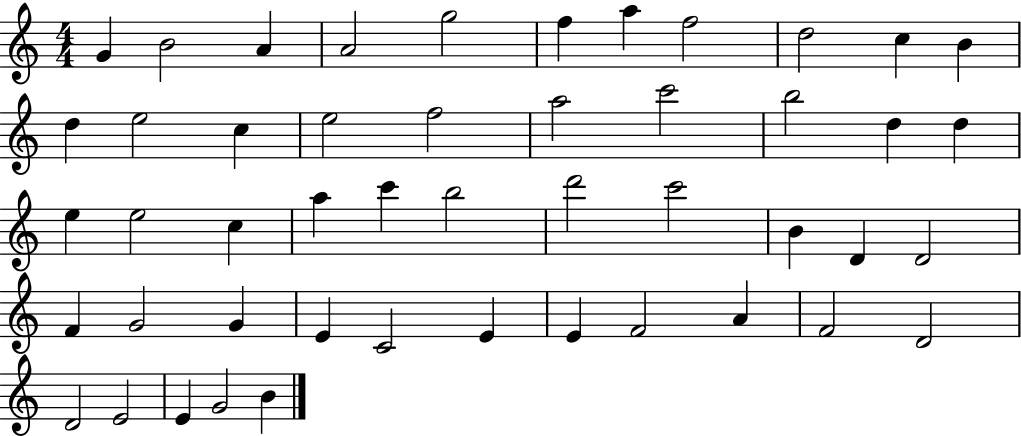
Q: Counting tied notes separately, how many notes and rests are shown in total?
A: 48